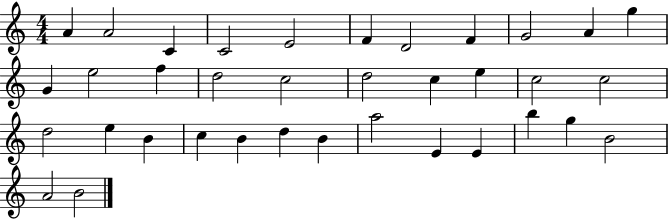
{
  \clef treble
  \numericTimeSignature
  \time 4/4
  \key c \major
  a'4 a'2 c'4 | c'2 e'2 | f'4 d'2 f'4 | g'2 a'4 g''4 | \break g'4 e''2 f''4 | d''2 c''2 | d''2 c''4 e''4 | c''2 c''2 | \break d''2 e''4 b'4 | c''4 b'4 d''4 b'4 | a''2 e'4 e'4 | b''4 g''4 b'2 | \break a'2 b'2 | \bar "|."
}